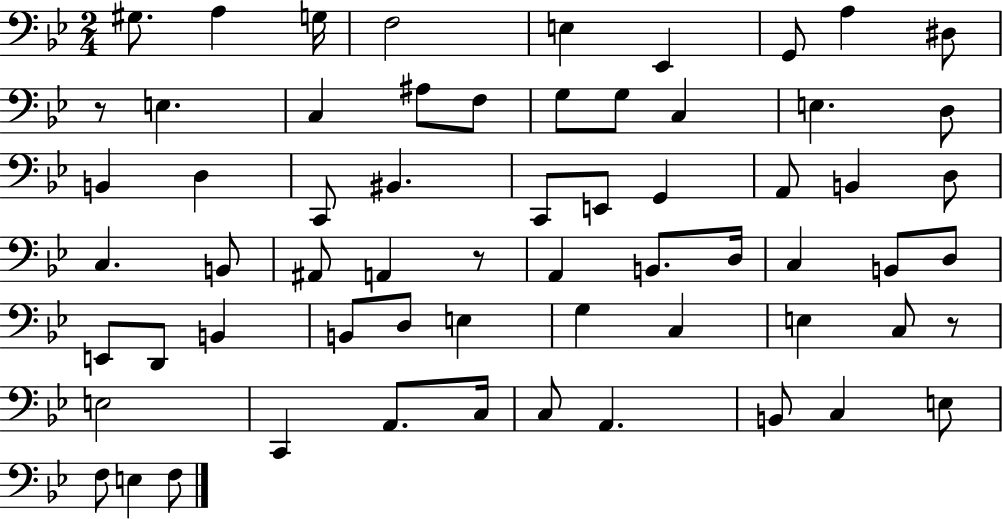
G#3/e. A3/q G3/s F3/h E3/q Eb2/q G2/e A3/q D#3/e R/e E3/q. C3/q A#3/e F3/e G3/e G3/e C3/q E3/q. D3/e B2/q D3/q C2/e B#2/q. C2/e E2/e G2/q A2/e B2/q D3/e C3/q. B2/e A#2/e A2/q R/e A2/q B2/e. D3/s C3/q B2/e D3/e E2/e D2/e B2/q B2/e D3/e E3/q G3/q C3/q E3/q C3/e R/e E3/h C2/q A2/e. C3/s C3/e A2/q. B2/e C3/q E3/e F3/e E3/q F3/e